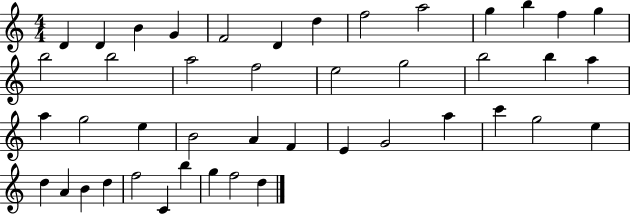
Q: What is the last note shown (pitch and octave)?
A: D5